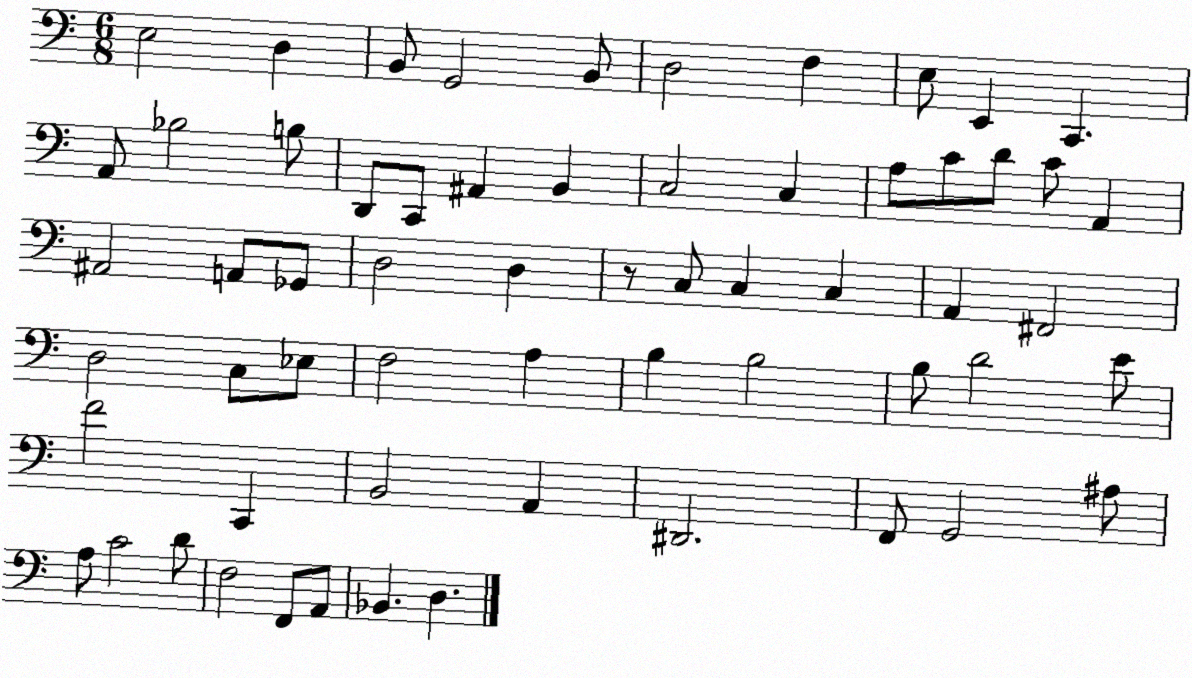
X:1
T:
M:6/8
L:1/8
K:C clef=bass
E,4 D,2 | B,, G,,4 B,, | D,4 F,2 | E, E,,2 C,,3 |
A,, _B,4 =B, | D,, C,, ^A,,2 B,,2 | C,4 C,2 | A, C D C A,,2 |
^A,,4 =A,, _G,, | D,4 D,2 | z C, C,2 C,2 | A,,2 ^F,,4 |
D,4 C, _E, | F,4 A,2 | B,2 B,4 | B, D4 E |
F4 C,,2 | B,,4 A,,2 | ^D,,6 | F,, G,,4 ^A, |
A, C4 D | F,4 F,, A,, | _B,,3 D,3 |]